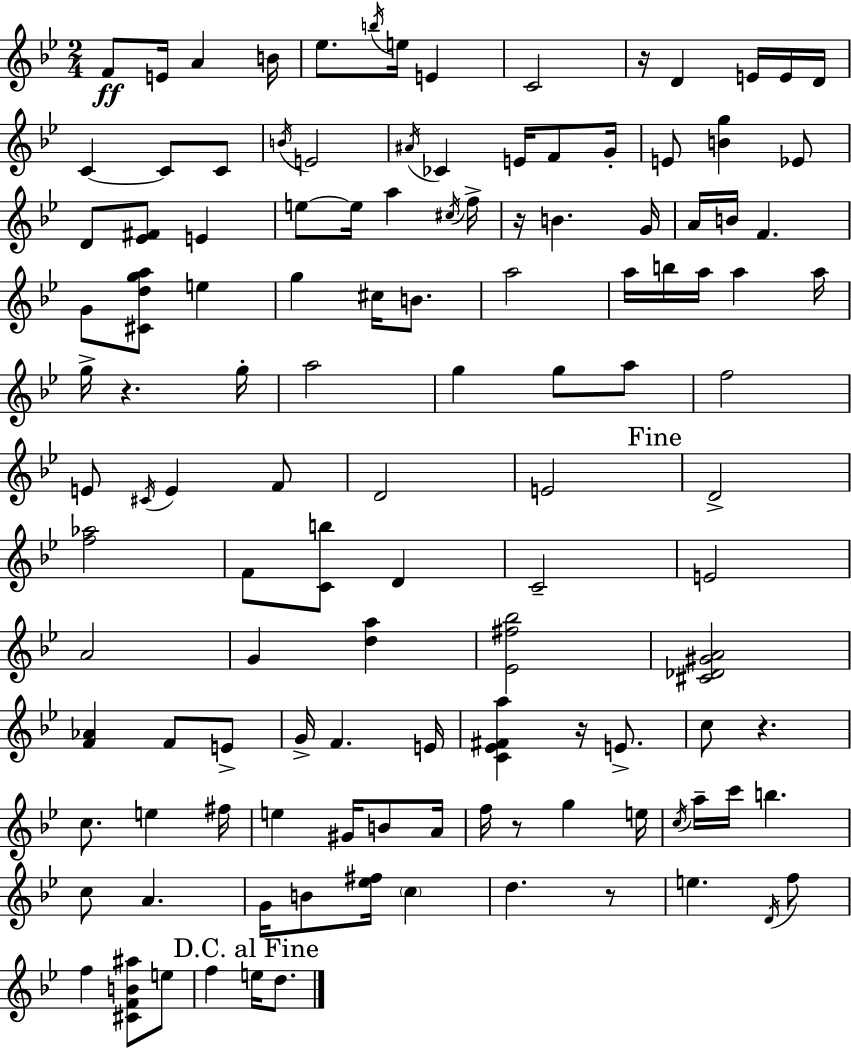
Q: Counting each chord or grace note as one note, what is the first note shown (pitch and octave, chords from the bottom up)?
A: F4